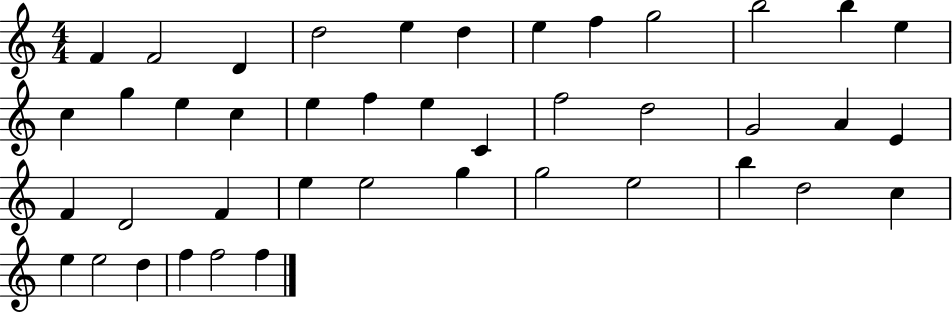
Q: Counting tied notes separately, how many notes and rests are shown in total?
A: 42